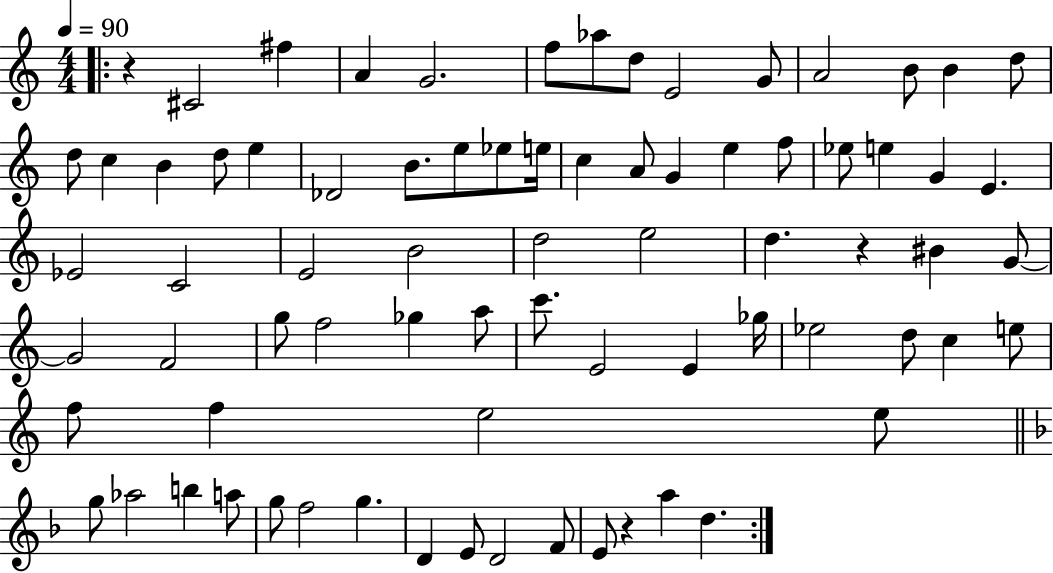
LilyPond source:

{
  \clef treble
  \numericTimeSignature
  \time 4/4
  \key c \major
  \tempo 4 = 90
  \repeat volta 2 { \bar ".|:" r4 cis'2 fis''4 | a'4 g'2. | f''8 aes''8 d''8 e'2 g'8 | a'2 b'8 b'4 d''8 | \break d''8 c''4 b'4 d''8 e''4 | des'2 b'8. e''8 ees''8 e''16 | c''4 a'8 g'4 e''4 f''8 | ees''8 e''4 g'4 e'4. | \break ees'2 c'2 | e'2 b'2 | d''2 e''2 | d''4. r4 bis'4 g'8~ | \break g'2 f'2 | g''8 f''2 ges''4 a''8 | c'''8. e'2 e'4 ges''16 | ees''2 d''8 c''4 e''8 | \break f''8 f''4 e''2 e''8 | \bar "||" \break \key d \minor g''8 aes''2 b''4 a''8 | g''8 f''2 g''4. | d'4 e'8 d'2 f'8 | e'8 r4 a''4 d''4. | \break }
}